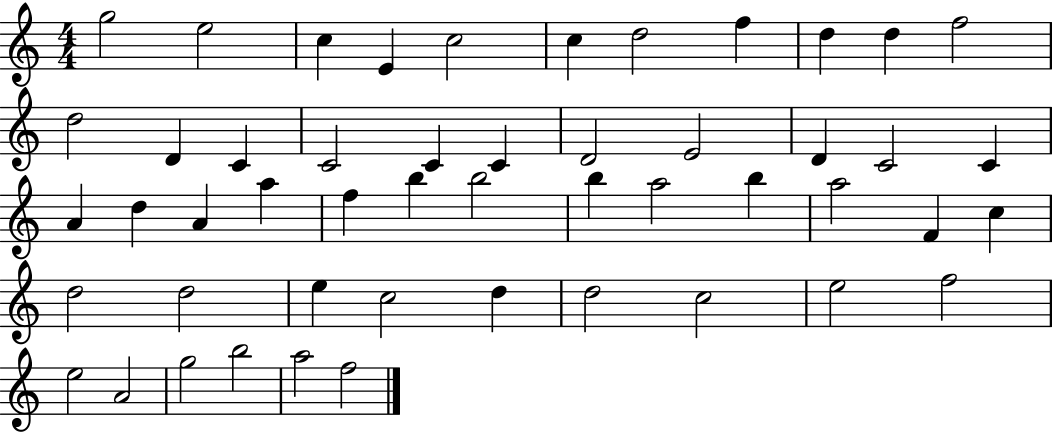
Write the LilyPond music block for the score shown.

{
  \clef treble
  \numericTimeSignature
  \time 4/4
  \key c \major
  g''2 e''2 | c''4 e'4 c''2 | c''4 d''2 f''4 | d''4 d''4 f''2 | \break d''2 d'4 c'4 | c'2 c'4 c'4 | d'2 e'2 | d'4 c'2 c'4 | \break a'4 d''4 a'4 a''4 | f''4 b''4 b''2 | b''4 a''2 b''4 | a''2 f'4 c''4 | \break d''2 d''2 | e''4 c''2 d''4 | d''2 c''2 | e''2 f''2 | \break e''2 a'2 | g''2 b''2 | a''2 f''2 | \bar "|."
}